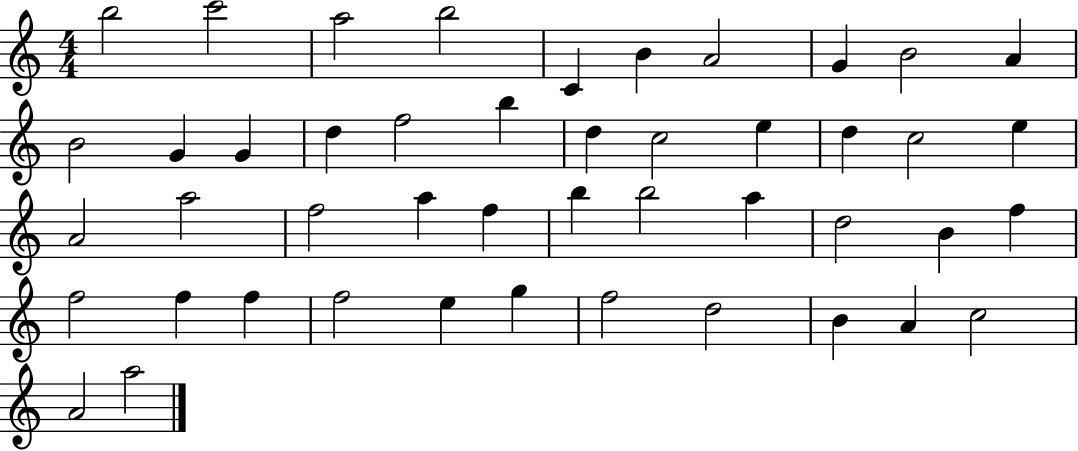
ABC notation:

X:1
T:
M:4/4
L:1/8
K:C
b4 c'4 | a4 b4 | C2 B2 A4 | G2 B4 A2 |
B4 G2 G2 | d2 f4 b2 | d2 c4 e2 | d2 c4 e2 |
A4 a4 | f4 a2 f2 | b2 b4 a2 | d4 B2 f2 |
f4 f2 f2 | f4 e2 g2 | f4 d4 | B2 A2 c4 |
A4 a4 |]